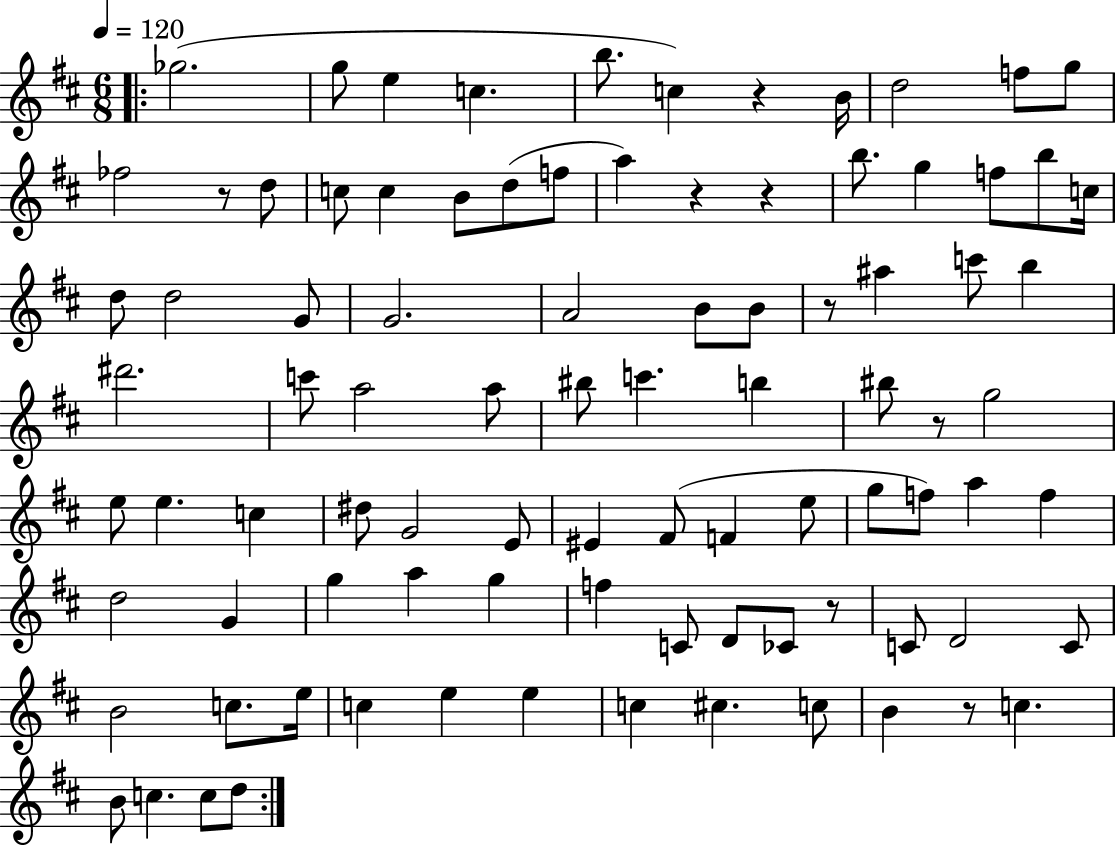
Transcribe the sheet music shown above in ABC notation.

X:1
T:
M:6/8
L:1/8
Q:1/4=120
K:D
|: (_g6 | g e2 =c3 | b3/2 =c2) z2 B/2 | d4 =f g |
_f4 z d | =c =c2 B (d =f | a2) z2 z2 | b3/2 g2 =f b =c/2 |
d d4 G | G6 | A4 B B | z ^a2 =c' b2 |
^d'6 | =c' a4 a | ^b =c'3 =b2 | ^b z g4 |
e e3 =c2 | ^d G4 E | ^E2 (F =F2 =e | g =f) a2 =f2 |
d4 G2 | g2 a2 g2 | =f2 =C D _C z | =C D4 =C |
B4 =c3/2 e/2 | =c2 e2 e2 | =c2 ^c3 =c | B2 z =c3 |
B =c3 =c d :|